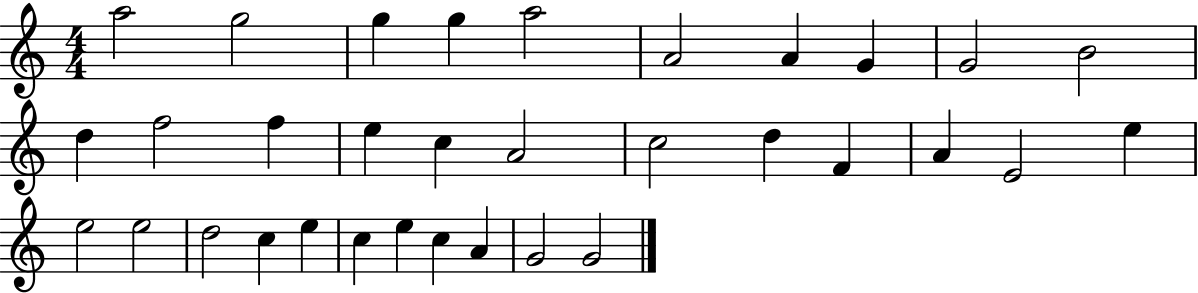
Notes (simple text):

A5/h G5/h G5/q G5/q A5/h A4/h A4/q G4/q G4/h B4/h D5/q F5/h F5/q E5/q C5/q A4/h C5/h D5/q F4/q A4/q E4/h E5/q E5/h E5/h D5/h C5/q E5/q C5/q E5/q C5/q A4/q G4/h G4/h